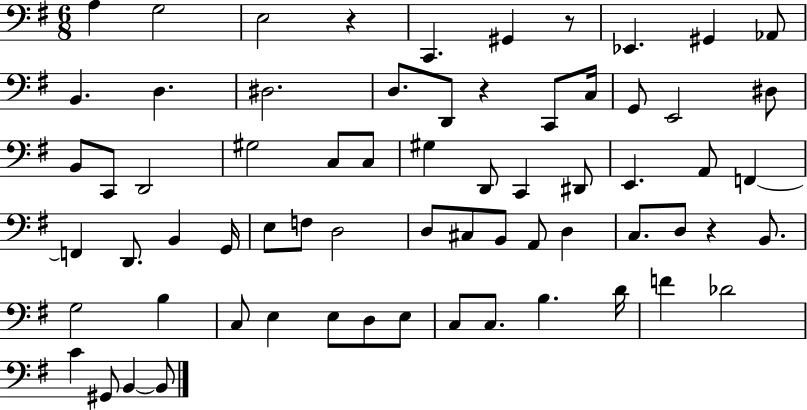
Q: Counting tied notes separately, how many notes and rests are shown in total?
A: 67